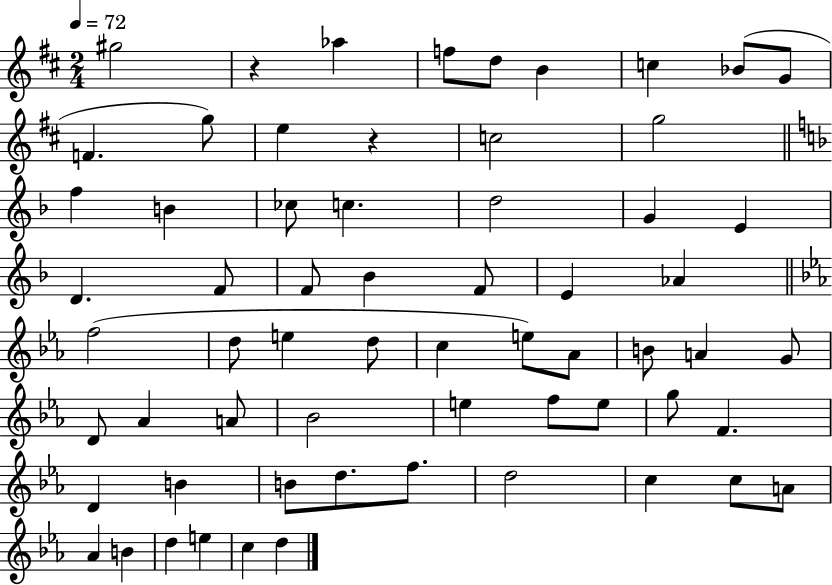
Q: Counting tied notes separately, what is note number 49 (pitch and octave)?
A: B4